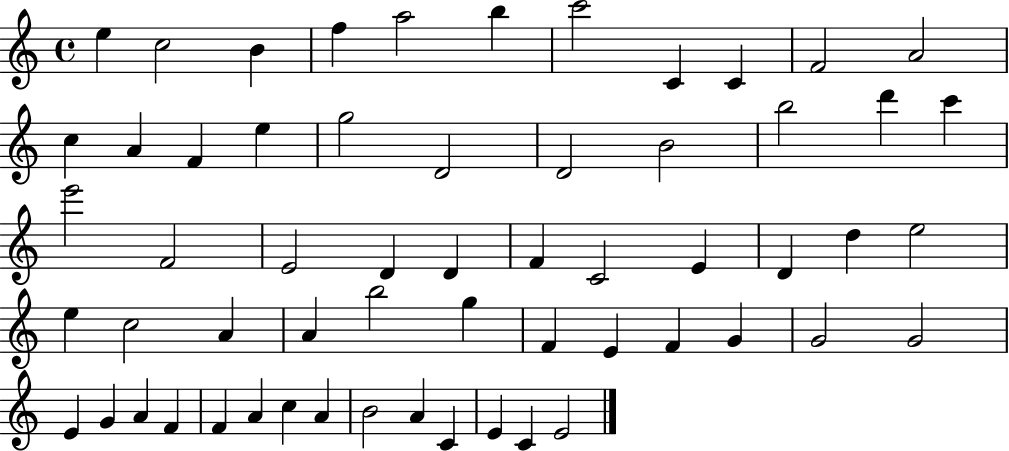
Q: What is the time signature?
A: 4/4